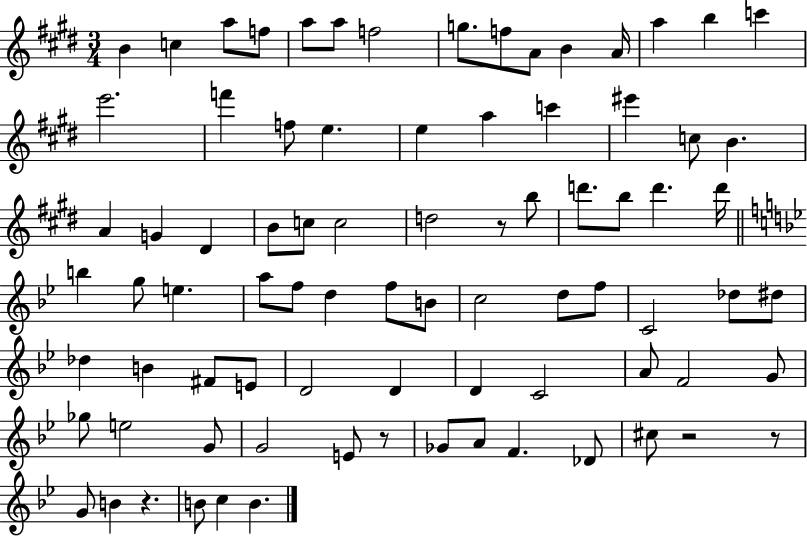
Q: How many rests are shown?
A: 5